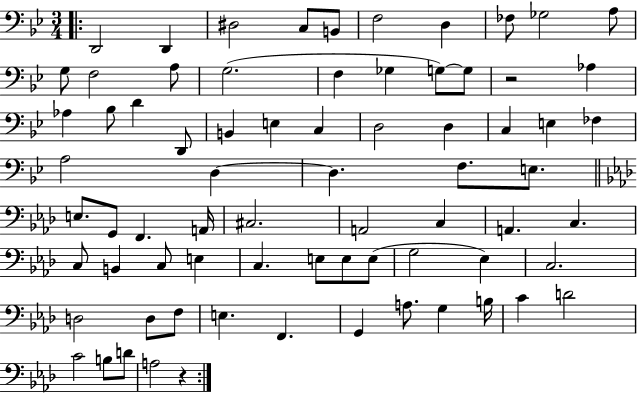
X:1
T:
M:3/4
L:1/8
K:Bb clef=bass
|: D,,4 D,,2 | ^D,4 C, =B,, | F,4 D,2 | _F, _G,4 A, |
G, F,4 A, | (G,6 | F,2 _G,2 =G,-) =G, | z4 _A,2 |
_A,2 B, D2 D,, | =B,,2 =E,2 C,2 | D,4 D,2 | C,2 =E,2 _F,2 |
A,4 D,2- | D,3 F,3/2 =E,3/2 ||
K:Ab clef=bass
=E,3/2 G,, F,,3 =A,,/2 | ^C,6 | =A,,4 C,2 | =A,,3 C,3 |
C, =B,,2 C, =E,2 | C,3 =E, =E, (=E, | G,4 E,2) | C,6 |
=D,4 =D, F, | =E,3 F,,3 | G,,2 =A,3/2 G,2 =B,/2 | C2 =D4 |
C4 =B, =D | =A,4 z2 :|